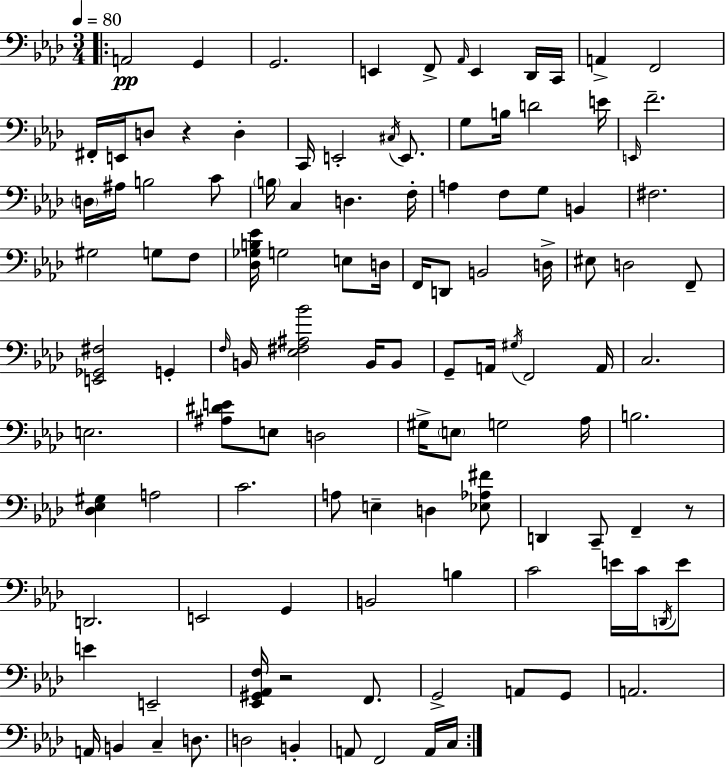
{
  \clef bass
  \numericTimeSignature
  \time 3/4
  \key f \minor
  \tempo 4 = 80
  \repeat volta 2 { \bar ".|:" a,2\pp g,4 | g,2. | e,4 f,8-> \grace { aes,16 } e,4 des,16 c,16 | a,4-> f,2 | \break fis,16-. e,16 d8 r4 d4-. | c,16 e,2-. \acciaccatura { cis16 } e,8. | g8 b16 d'2 e'16 | \grace { e,16 } f'2.-- | \break \parenthesize d16 ais16 b2 c'8 | \parenthesize b16 c4 d4. f16-. | a4 f8 g8 b,4 | fis2. | \break gis2 g8 f8 | <des ges b ees'>16 g2 e8 d16 | f,16 d,8 b,2 d16-> | eis8 d2 f,8-- | \break <e, ges, fis>2 g,4-. | \grace { f16 } b,16 <ees fis ais bes'>2 b,16 b,8 | g,8-- a,16 \acciaccatura { gis16 } f,2 a,16 | c2. | \break e2. | <ais dis' e'>8 e8 d2 | gis16-> \parenthesize e8 g2 aes16 | b2. | \break <des ees gis>4 a2 | c'2. | a8 e4-- d4 <ees aes fis'>8 | d,4 c,8-- f,4-- r8 | \break d,2. | e,2 g,4 | b,2 b4 | c'2 e'16 c'16 \acciaccatura { d,16 } e'8 | \break e'4 e,2-- | <ees, gis, aes, f>16 r2 f,8. | g,2-> a,8 g,8 | a,2. | \break a,16 b,4 c4-- d8. | d2 b,4-. | a,8 f,2 a,16 c16 | }
}